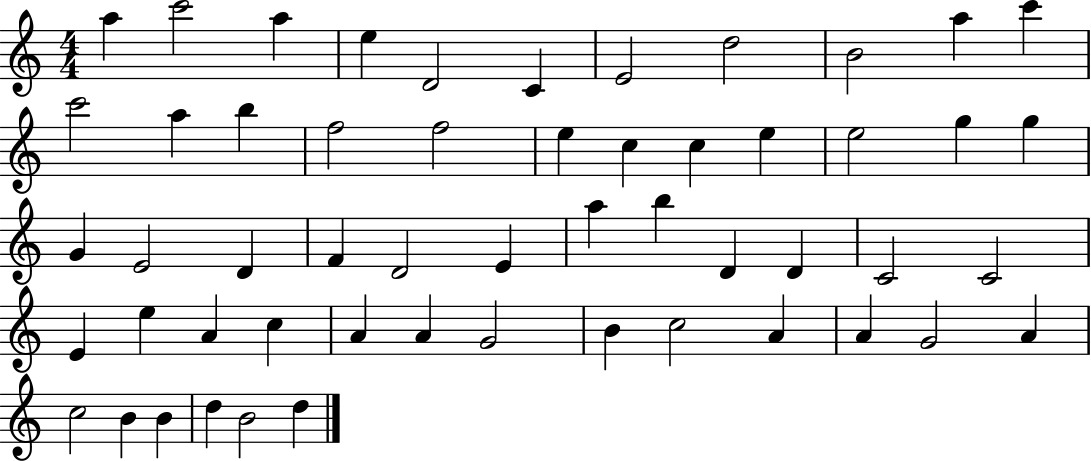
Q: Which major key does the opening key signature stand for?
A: C major